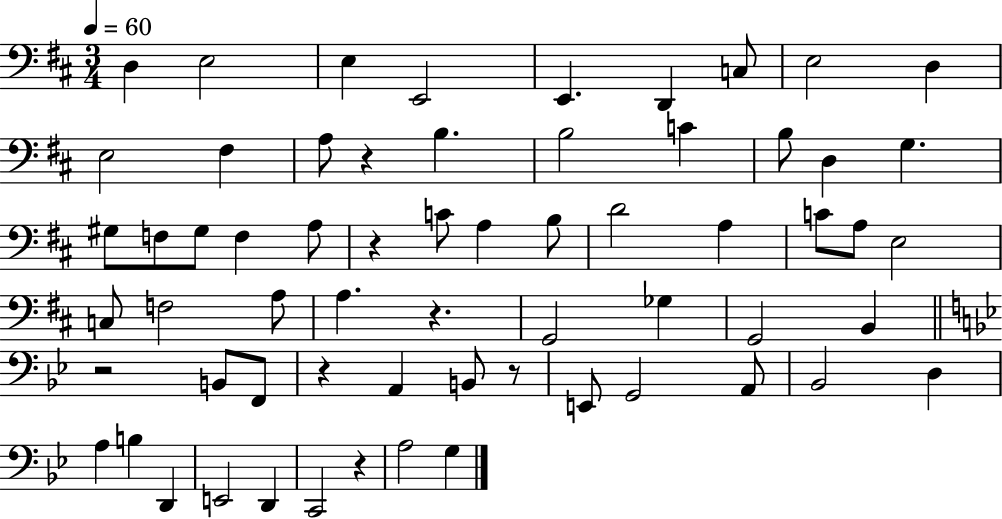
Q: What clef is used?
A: bass